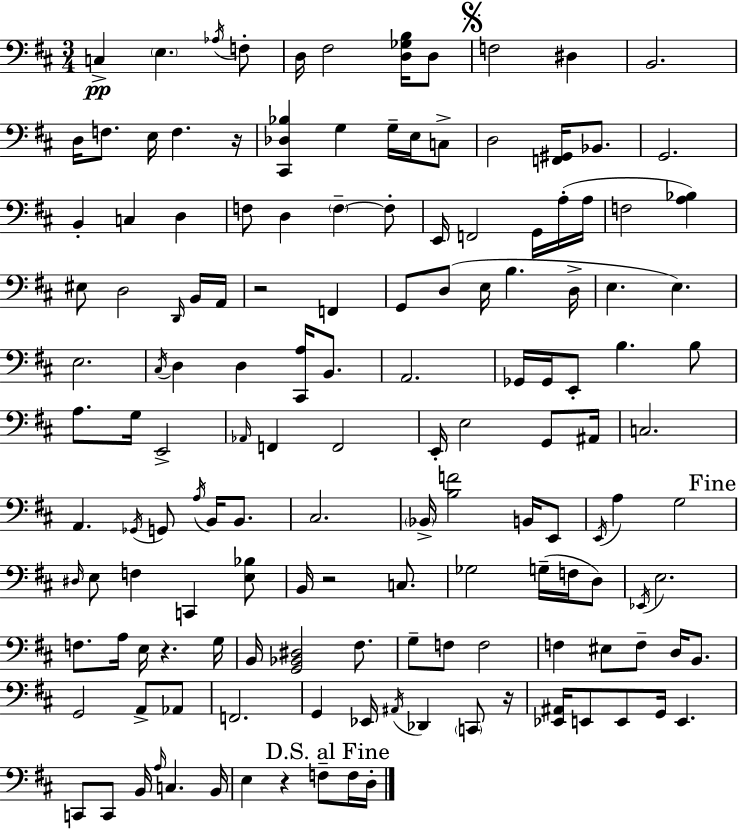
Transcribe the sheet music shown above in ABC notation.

X:1
T:
M:3/4
L:1/8
K:D clef=bass
!pp!!accent!=C,2 E,3 {/_A,/2} .=F, | D,/2 F,4 [D,_G,B,]/2 D, !segno!| =F,4 ^D,2 | B,,6 |
D,/2 =F,3/2 E,/2 =F,3 z/2 | [C,,_D,_B,]2 G,2 !tenuto!G,/2 E,/2 !accent!=C, | D,4 [=F,,^G,,]/2 _B,,3/2 | G,,6 |
.B,,2 =C,2 D,2 | =F, D,2 !tenuto!=F,2- .=F, | E,,/2 =F,,4 G,,/2 (.A,/2 A,/2 | =F,4 [A,_B,]2) |
^E, D,4 {D,,/2} B,,/2 A,,/2 | z4 =F,,2 | G,, (D, E,/2 B,3 !accent!D,/2 | E,3 E,3) |
E,6 | {/C,/2} D,2 D,2 [C,,A,]/2 B,,3/2 | A,,6 | _G,,/2 _G,,/2 .E,, B,3 B, |
A,3/2 G,/2 !accent!E,,4 | {_A,,/2} =F,,2 =F,,4 | .E,,/2 E,4 G,, ^A,,/2 | =C,6 |
A,,3 {/_G,,/2} =G,, {/A,/2} B,,/2 B,,3/2 | C,6 | !accent!_B,,/2 [=B,=F]4 =B,,/2 E,, | {/E,,/2} A,2 G,4 "^Fine"|
{^D,/2} E, =F,2 =C,,2 [E,_B,] | B,,/2 z4 =C,3/2 | _G,4 (!tenuto!=G,/2 =F,/2 D,) | {/_E,,/2} =E,6 |
=F,3/2 A,/2 E,/2 z3 G,/2 | B,,/2 [G,,_B,,^D,]4 F,3/2 | !tenuto!G, =F, =F,4 | =F,2 ^E, !tenuto!=F, D,/2 B,,3/2 |
G,,4 !accent!A,, _A,, | =F,,6 | G,,2 _E,,/2 {/^A,,/2} _D,,2 =C,, z/2 | [_E,,^A,,]/2 =E,, =E,, G,,/2 =E,,3 |
=C,, =C,, B,,/2 {A,/2} =C,3 B,,/2 | E,2 z2 !tenuto!=F, =F,/2 .D,/2 "^D.S. al Fine"|]